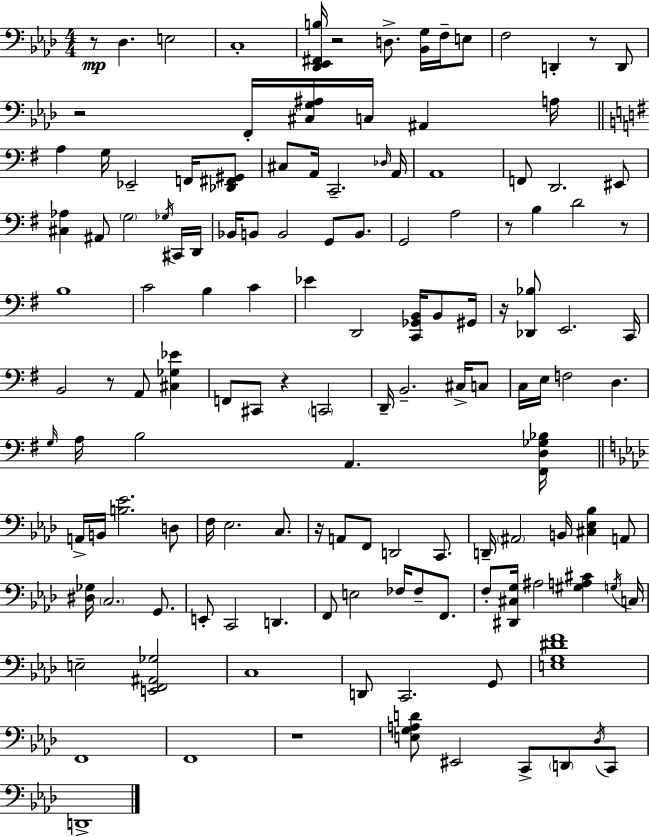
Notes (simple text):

R/e Db3/q. E3/h C3/w [Db2,Eb2,F#2,B3]/s R/h D3/e. [Bb2,G3]/s F3/s E3/e F3/h D2/q R/e D2/e R/h F2/s [C#3,G3,A#3]/s C3/s A#2/q A3/s A3/q G3/s Eb2/h F2/s [Db2,F#2,G#2]/e C#3/e A2/s C2/h. {Db3/s} A2/s A2/w F2/e D2/h. E#2/e [C#3,Ab3]/q A#2/e G3/h {Gb3/s} C#2/s D2/s Bb2/s B2/e B2/h G2/e B2/e. G2/h A3/h R/e B3/q D4/h R/e B3/w C4/h B3/q C4/q Eb4/q D2/h [C2,Gb2,B2]/s B2/e G#2/s R/s [Db2,Bb3]/e E2/h. C2/s B2/h R/e A2/e [C#3,Gb3,Eb4]/q F2/e C#2/e R/q C2/h D2/s B2/h. C#3/s C3/e C3/s E3/s F3/h D3/q. {G3/s} A3/s B3/h A2/q. [F#2,D3,Gb3,Bb3]/s A2/s B2/s [B3,Eb4]/h. D3/e F3/s Eb3/h. C3/e. R/s A2/e F2/e D2/h C2/e. D2/s A#2/h B2/s [C#3,Eb3,Bb3]/q A2/e [D#3,Gb3]/s C3/h. G2/e. E2/e C2/h D2/q. F2/e E3/h Fb3/s Fb3/e F2/e. F3/e [D#2,C#3,G3]/s A#3/h [G#3,A3,C#4]/q {G3/s} C3/s E3/h [E2,F2,A#2,Gb3]/h C3/w D2/e C2/h. G2/e [E3,G3,D#4,F4]/w F2/w F2/w R/w [E3,G3,A3,D4]/e E#2/h C2/e D2/e {Db3/s} C2/e D2/w